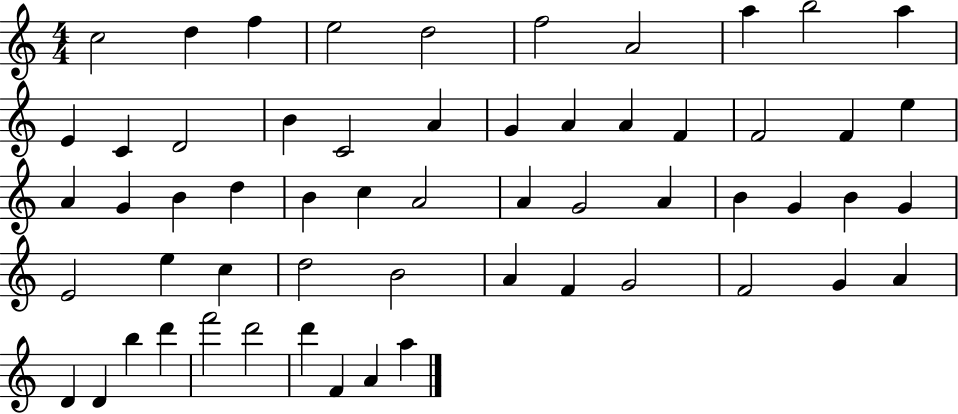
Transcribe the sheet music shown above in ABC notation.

X:1
T:
M:4/4
L:1/8
K:C
c4 d2 f2 | e4 d4 | f4 A4 | a2 b4 a2 |
E2 C2 D4 | B2 C4 A2 | G2 A2 A2 F2 | F4 F2 e2 |
A2 G2 B2 d2 | B2 c2 A4 | A2 G4 A2 | B2 G2 B2 G2 |
E4 e2 c2 | d4 B4 | A2 F2 G4 | F4 G2 A2 |
D2 D2 b2 d'2 | f'4 d'4 | d'2 F2 A2 a2 |]